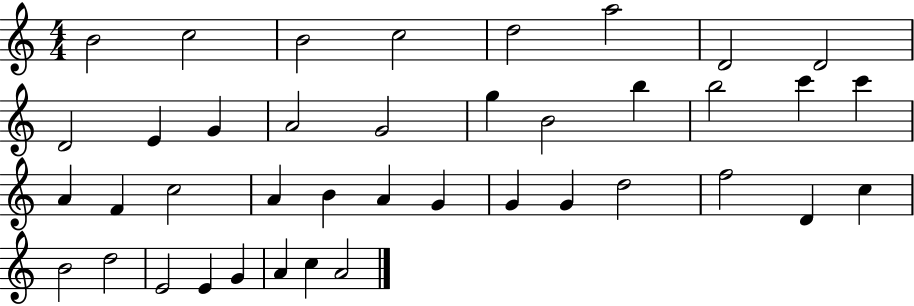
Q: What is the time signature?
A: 4/4